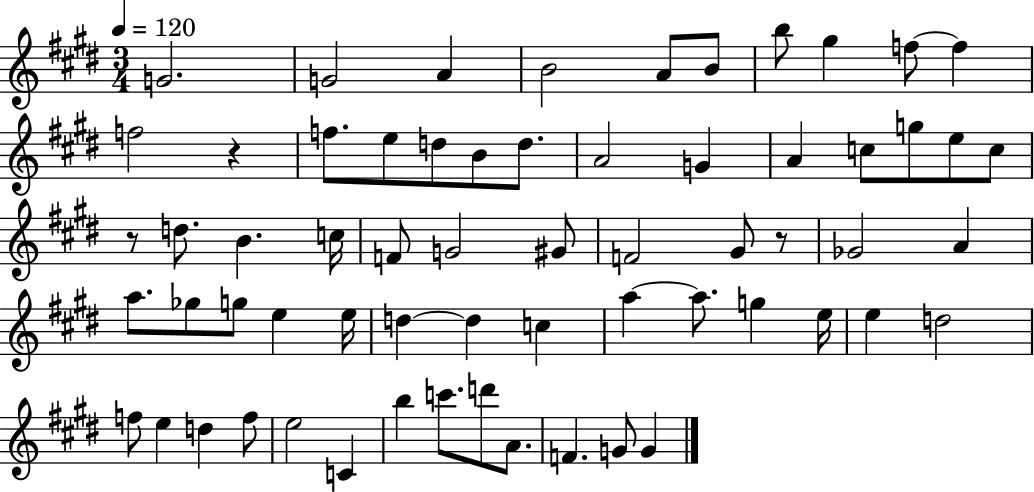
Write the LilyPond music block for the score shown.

{
  \clef treble
  \numericTimeSignature
  \time 3/4
  \key e \major
  \tempo 4 = 120
  g'2. | g'2 a'4 | b'2 a'8 b'8 | b''8 gis''4 f''8~ f''4 | \break f''2 r4 | f''8. e''8 d''8 b'8 d''8. | a'2 g'4 | a'4 c''8 g''8 e''8 c''8 | \break r8 d''8. b'4. c''16 | f'8 g'2 gis'8 | f'2 gis'8 r8 | ges'2 a'4 | \break a''8. ges''8 g''8 e''4 e''16 | d''4~ d''4 c''4 | a''4~ a''8. g''4 e''16 | e''4 d''2 | \break f''8 e''4 d''4 f''8 | e''2 c'4 | b''4 c'''8. d'''8 a'8. | f'4. g'8 g'4 | \break \bar "|."
}